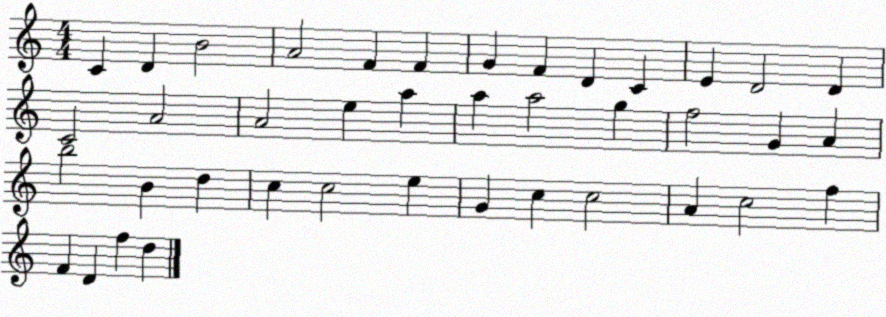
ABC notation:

X:1
T:
M:4/4
L:1/8
K:C
C2 D2 B4 | A4 F2 F2 | G2 F2 D2 C2 | E2 D4 D2 |
C4 A4 | A4 e2 a2 | a2 a4 g2 | f4 G2 A2 |
b4 B2 d2 | c2 c4 e2 | G2 c2 c4 | A2 c4 f2 |
F2 D2 f2 d2 |]